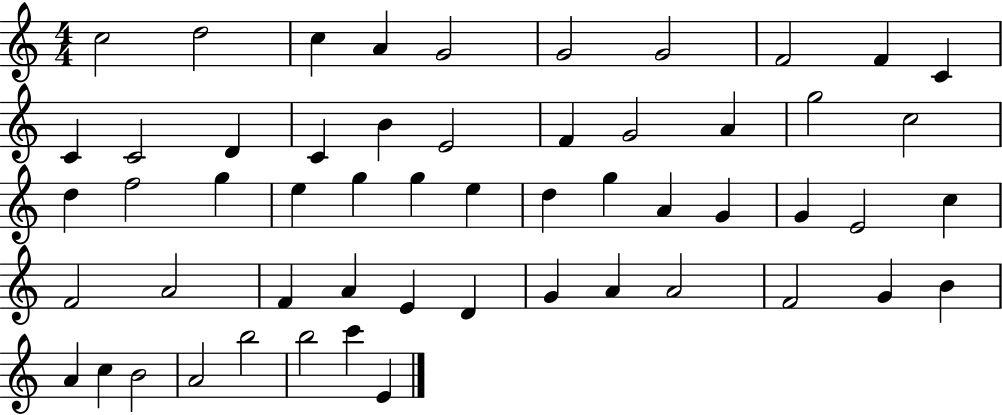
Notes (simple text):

C5/h D5/h C5/q A4/q G4/h G4/h G4/h F4/h F4/q C4/q C4/q C4/h D4/q C4/q B4/q E4/h F4/q G4/h A4/q G5/h C5/h D5/q F5/h G5/q E5/q G5/q G5/q E5/q D5/q G5/q A4/q G4/q G4/q E4/h C5/q F4/h A4/h F4/q A4/q E4/q D4/q G4/q A4/q A4/h F4/h G4/q B4/q A4/q C5/q B4/h A4/h B5/h B5/h C6/q E4/q